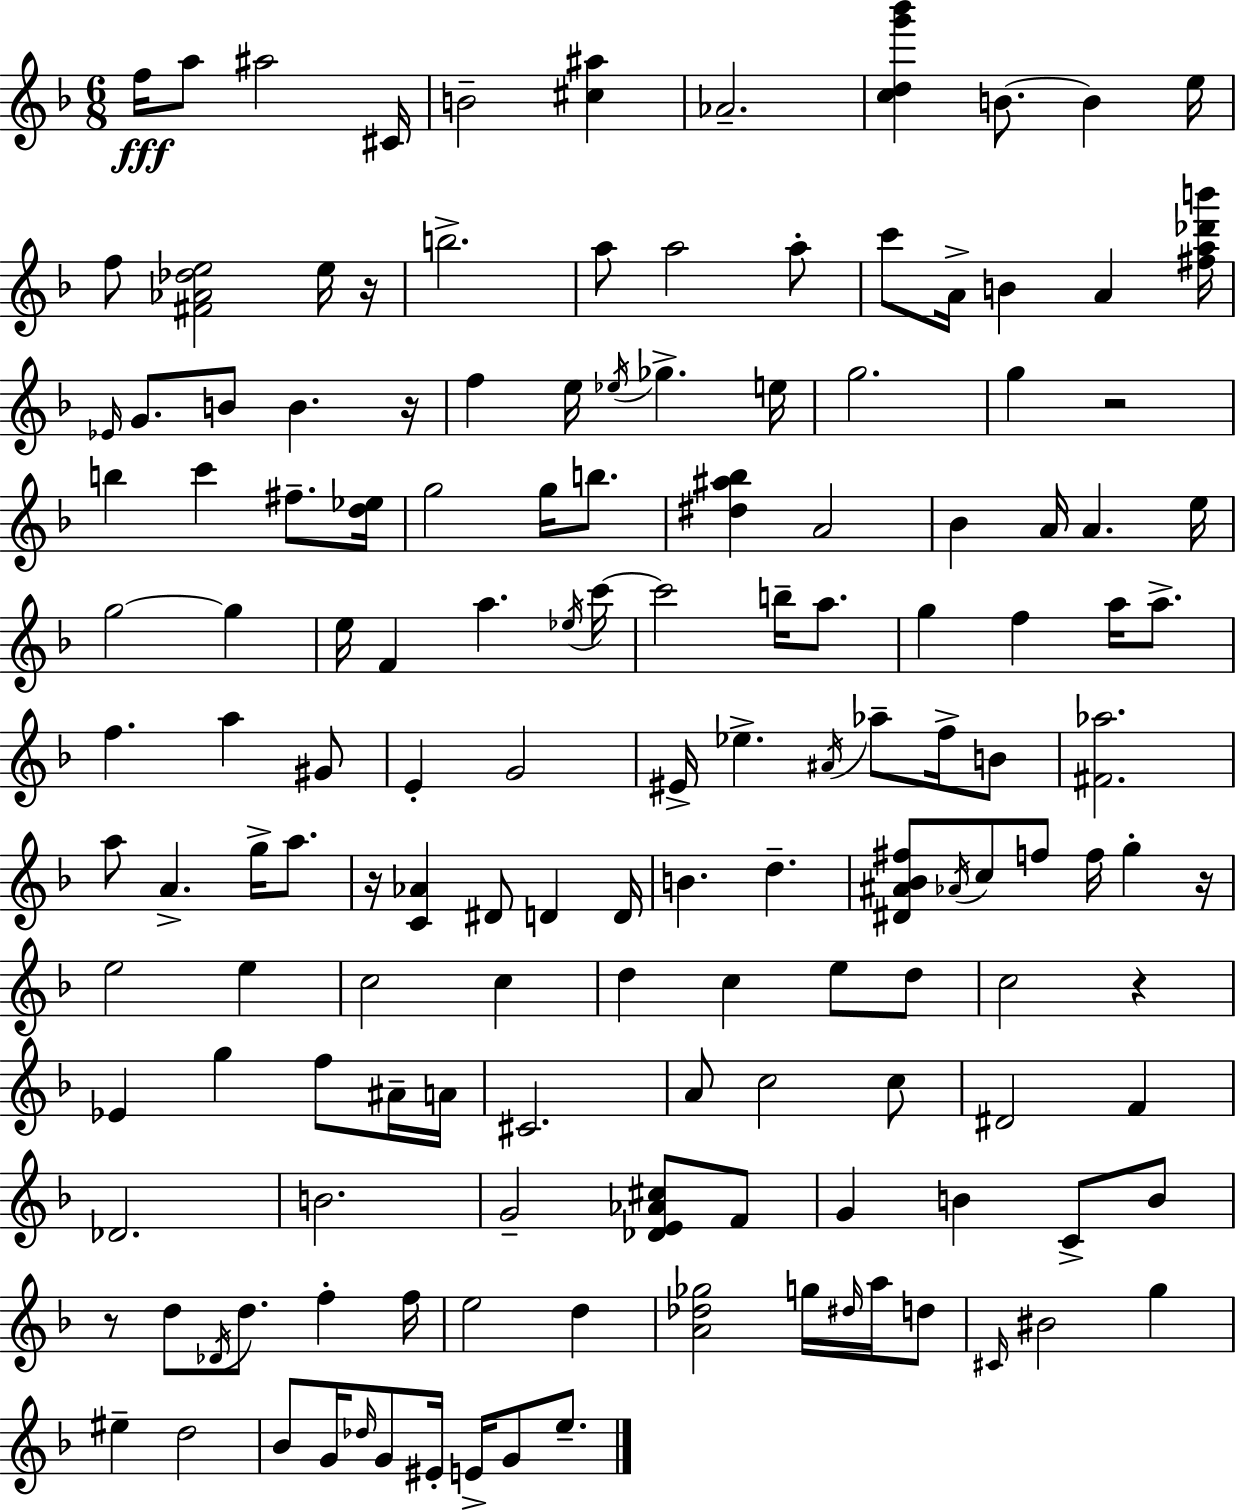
{
  \clef treble
  \numericTimeSignature
  \time 6/8
  \key d \minor
  f''16\fff a''8 ais''2 cis'16 | b'2-- <cis'' ais''>4 | aes'2.-- | <c'' d'' g''' bes'''>4 b'8.~ b'4 e''16 | \break f''8 <fis' aes' des'' e''>2 e''16 r16 | b''2.-> | a''8 a''2 a''8-. | c'''8 a'16-> b'4 a'4 <fis'' a'' des''' b'''>16 | \break \grace { ees'16 } g'8. b'8 b'4. r16 | f''4 e''16 \acciaccatura { ees''16 } ges''4.-> e''16 | g''2. | g''4 r2 | \break b''4 c'''4 fis''8.-- <d'' ees''>16 | g''2 g''16 b''8. | <dis'' ais'' bes''>4 a'2 | bes'4 a'16 a'4. e''16 | \break g''2~ g''4 | e''16 f'4 a''4. \acciaccatura { ees''16 } c'''16~ | c'''2 b''16-- a''8. | g''4 f''4 a''16 a''8.-> | \break f''4. a''4 gis'8 | e'4-. g'2 | eis'16-> ees''4.-> \acciaccatura { ais'16 } aes''8-- f''16-> b'8 | <fis' aes''>2. | \break a''8 a'4.-> g''16-> a''8. | r16 <c' aes'>4 dis'8 d'4 d'16 | b'4. d''4.-- | <dis' ais' bes' fis''>8 \acciaccatura { aes'16 } c''8 f''8 f''16 g''4-. r16 | \break e''2 e''4 | c''2 c''4 | d''4 c''4 e''8 d''8 | c''2 r4 | \break ees'4 g''4 f''8 ais'16-- a'16 | cis'2. | a'8 c''2 c''8 | dis'2 f'4 | \break des'2. | b'2. | g'2-- <des' e' aes' cis''>8 f'8 | g'4 b'4 c'8-> b'8 | \break r8 d''8 \acciaccatura { des'16 } d''8. f''4-. f''16 | e''2 d''4 | <a' des'' ges''>2 g''16 \grace { dis''16 } a''16 d''8 | \grace { cis'16 } bis'2 g''4 | \break eis''4-- d''2 | bes'8 g'16 \grace { des''16 } g'8 eis'16-. e'16-> g'8 e''8.-- | \bar "|."
}